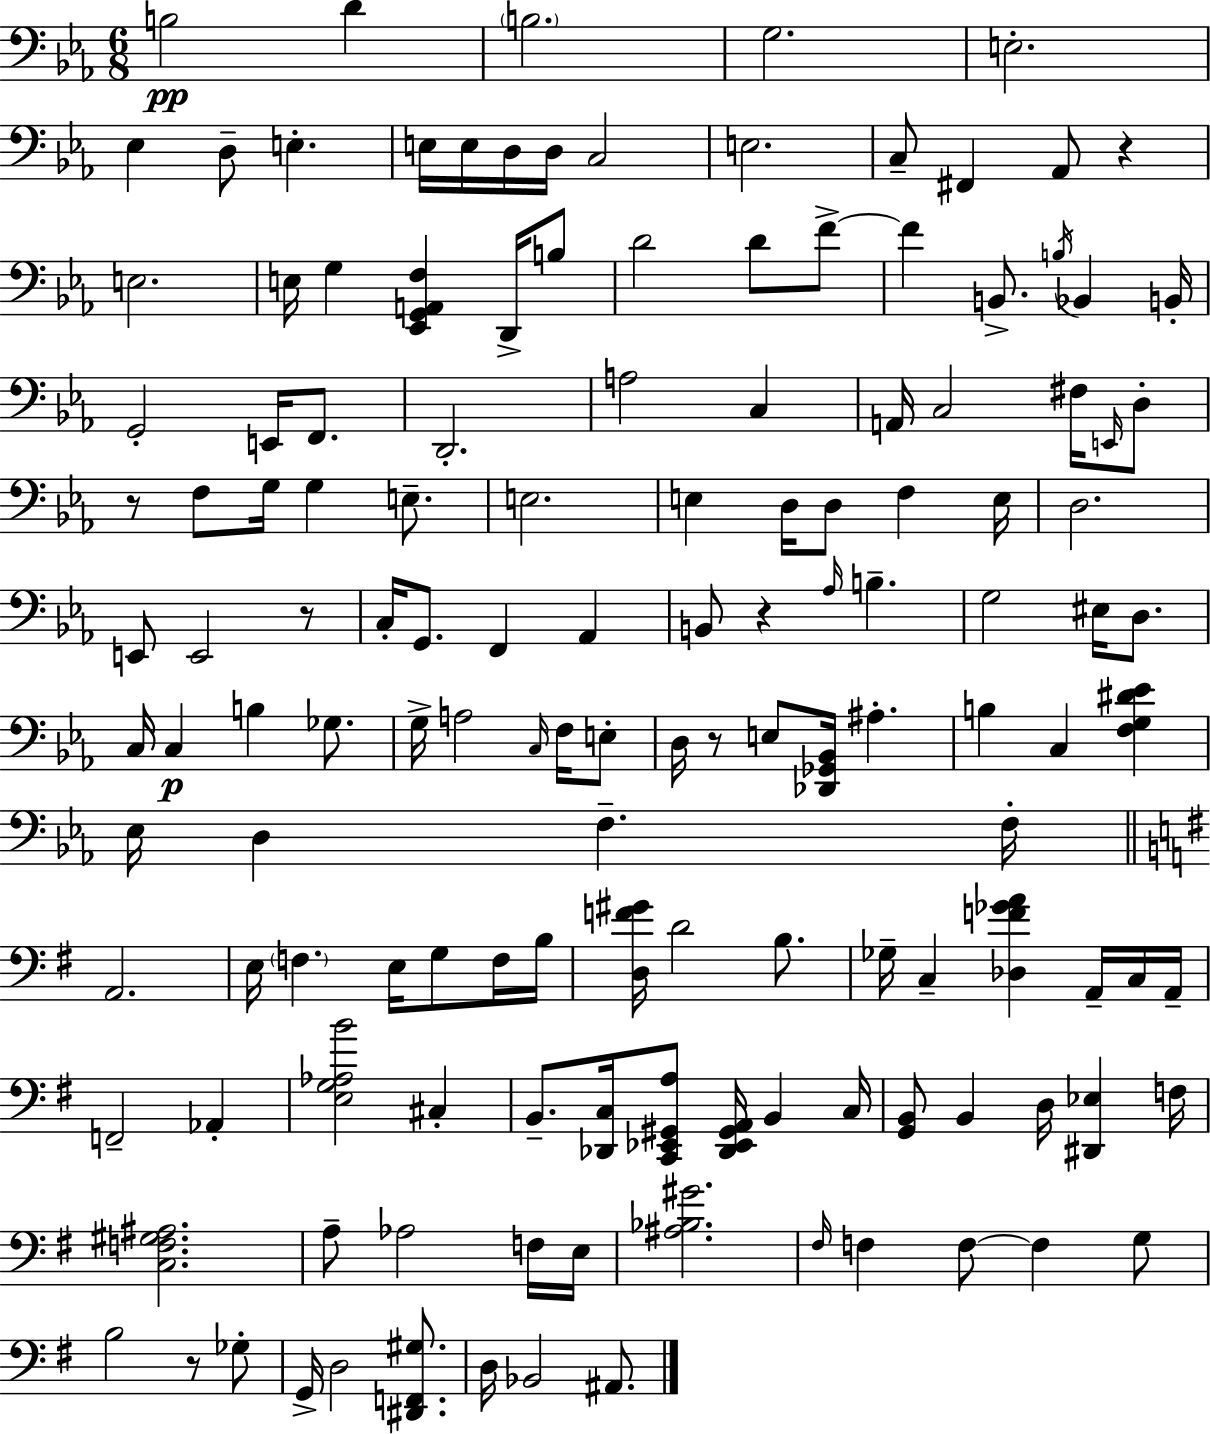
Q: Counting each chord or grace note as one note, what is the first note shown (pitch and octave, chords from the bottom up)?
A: B3